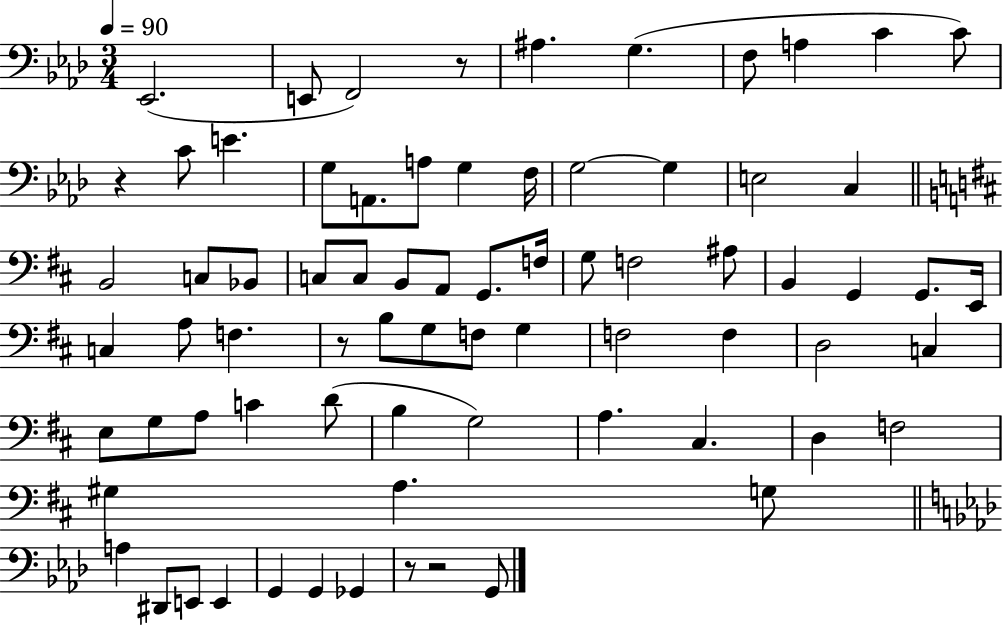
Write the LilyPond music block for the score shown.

{
  \clef bass
  \numericTimeSignature
  \time 3/4
  \key aes \major
  \tempo 4 = 90
  ees,2.( | e,8 f,2) r8 | ais4. g4.( | f8 a4 c'4 c'8) | \break r4 c'8 e'4. | g8 a,8. a8 g4 f16 | g2~ g4 | e2 c4 | \break \bar "||" \break \key b \minor b,2 c8 bes,8 | c8 c8 b,8 a,8 g,8. f16 | g8 f2 ais8 | b,4 g,4 g,8. e,16 | \break c4 a8 f4. | r8 b8 g8 f8 g4 | f2 f4 | d2 c4 | \break e8 g8 a8 c'4 d'8( | b4 g2) | a4. cis4. | d4 f2 | \break gis4 a4. g8 | \bar "||" \break \key f \minor a4 dis,8 e,8 e,4 | g,4 g,4 ges,4 | r8 r2 g,8 | \bar "|."
}